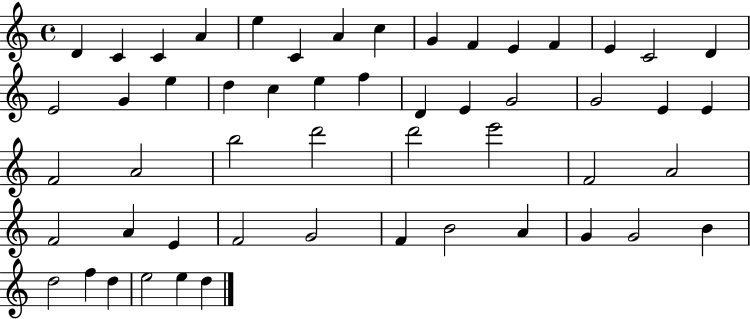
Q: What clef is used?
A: treble